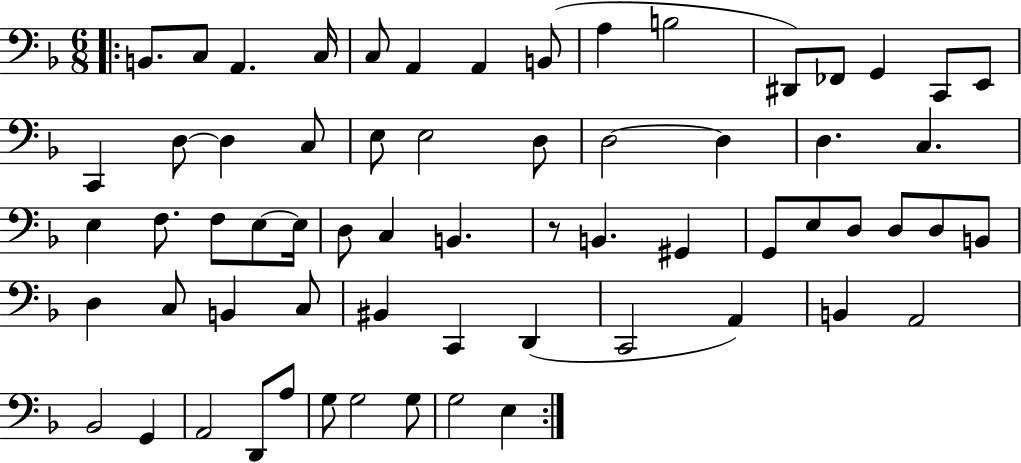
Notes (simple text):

B2/e. C3/e A2/q. C3/s C3/e A2/q A2/q B2/e A3/q B3/h D#2/e Fb2/e G2/q C2/e E2/e C2/q D3/e D3/q C3/e E3/e E3/h D3/e D3/h D3/q D3/q. C3/q. E3/q F3/e. F3/e E3/e E3/s D3/e C3/q B2/q. R/e B2/q. G#2/q G2/e E3/e D3/e D3/e D3/e B2/e D3/q C3/e B2/q C3/e B#2/q C2/q D2/q C2/h A2/q B2/q A2/h Bb2/h G2/q A2/h D2/e A3/e G3/e G3/h G3/e G3/h E3/q